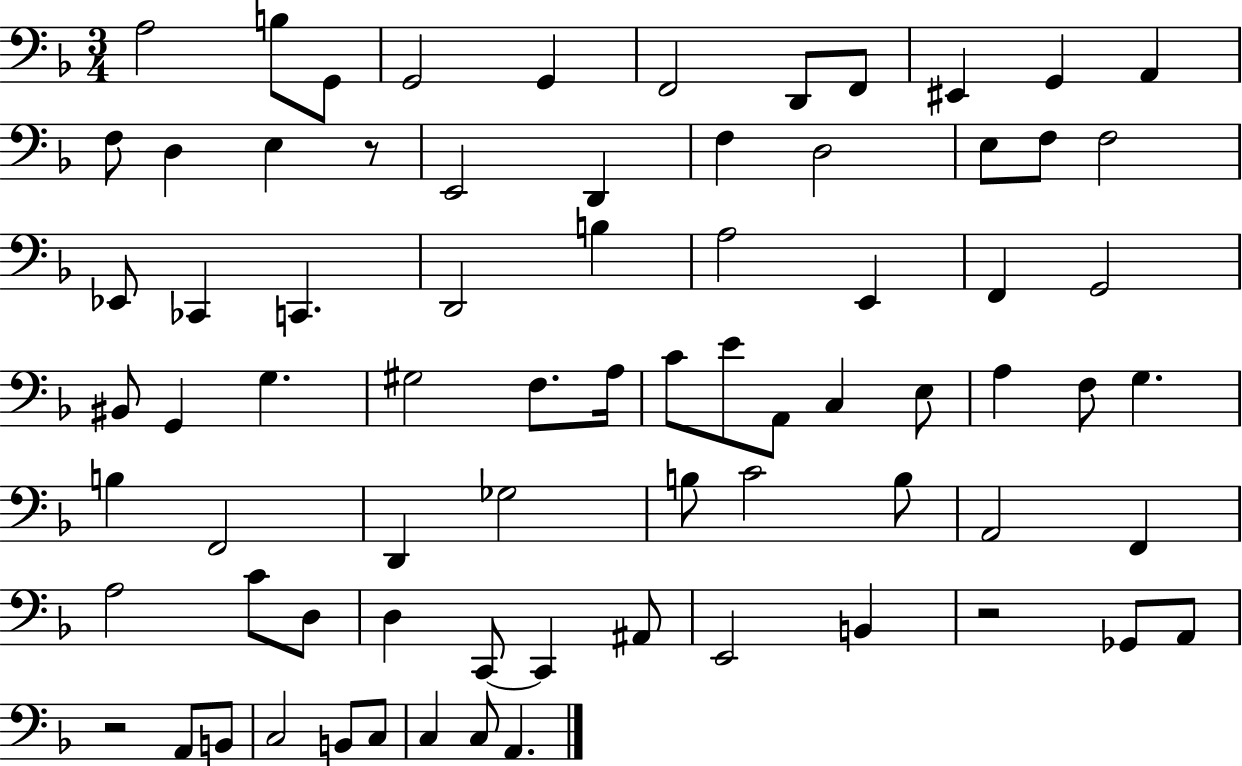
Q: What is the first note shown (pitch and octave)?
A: A3